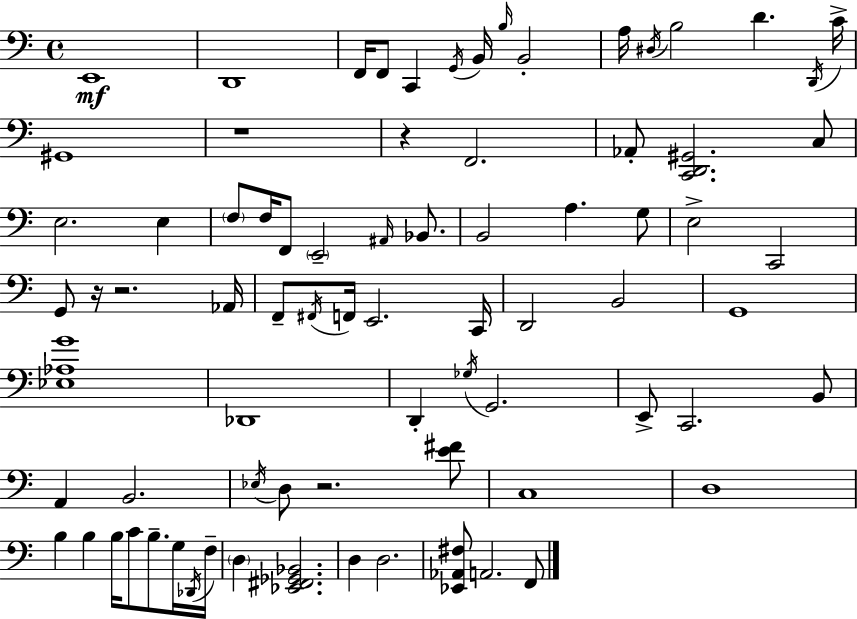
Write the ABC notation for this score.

X:1
T:
M:C
L:1/8
K:Am clef=bass
!mf!E,,8 | D,,8 | F,,/2 F,, C,,2 {/G,,/2} B,,/2 {B,/2} .B,,4 | A,/2 {/^D,/2} B,4 =D3 {/=D,,/2} !accent!C/2 |
^G,,8 | z8 | z2 F,,6 | ._A,, [C,,D,,^G,,]6 C, |
E,6 E,2 | F, F,/2 F,, !tenuto!E,,4 {^A,,/2} _B,,3/2 | B,,4 A,3 G, | !accent!E,4 C,,4 |
G,, z/2 z6 _A,,/2 | !tenuto!F,, {/^F,,/2} =F,,/2 E,,6 C,,/2 | D,,4 B,,4 | G,,8 |
[_E,_A,G]8 | _D,,8 | .D,,2 {/_G,/2} =G,,6 | !accent!E,, C,,6 B,, |
A,,2 B,,6 | {/_E,/2} D, z6 [=E^F] | C,8 | D,8 |
B,2 B,2 B,/2 C !tenuto!B,3/2 G,/2 {/_D,,/2} !tenuto!F,/2 | D,2 [_E,,^F,,_G,,_B,,]6 | D,2 D,6 | [_E,,_A,,^F,] =A,,6 =F,, |]